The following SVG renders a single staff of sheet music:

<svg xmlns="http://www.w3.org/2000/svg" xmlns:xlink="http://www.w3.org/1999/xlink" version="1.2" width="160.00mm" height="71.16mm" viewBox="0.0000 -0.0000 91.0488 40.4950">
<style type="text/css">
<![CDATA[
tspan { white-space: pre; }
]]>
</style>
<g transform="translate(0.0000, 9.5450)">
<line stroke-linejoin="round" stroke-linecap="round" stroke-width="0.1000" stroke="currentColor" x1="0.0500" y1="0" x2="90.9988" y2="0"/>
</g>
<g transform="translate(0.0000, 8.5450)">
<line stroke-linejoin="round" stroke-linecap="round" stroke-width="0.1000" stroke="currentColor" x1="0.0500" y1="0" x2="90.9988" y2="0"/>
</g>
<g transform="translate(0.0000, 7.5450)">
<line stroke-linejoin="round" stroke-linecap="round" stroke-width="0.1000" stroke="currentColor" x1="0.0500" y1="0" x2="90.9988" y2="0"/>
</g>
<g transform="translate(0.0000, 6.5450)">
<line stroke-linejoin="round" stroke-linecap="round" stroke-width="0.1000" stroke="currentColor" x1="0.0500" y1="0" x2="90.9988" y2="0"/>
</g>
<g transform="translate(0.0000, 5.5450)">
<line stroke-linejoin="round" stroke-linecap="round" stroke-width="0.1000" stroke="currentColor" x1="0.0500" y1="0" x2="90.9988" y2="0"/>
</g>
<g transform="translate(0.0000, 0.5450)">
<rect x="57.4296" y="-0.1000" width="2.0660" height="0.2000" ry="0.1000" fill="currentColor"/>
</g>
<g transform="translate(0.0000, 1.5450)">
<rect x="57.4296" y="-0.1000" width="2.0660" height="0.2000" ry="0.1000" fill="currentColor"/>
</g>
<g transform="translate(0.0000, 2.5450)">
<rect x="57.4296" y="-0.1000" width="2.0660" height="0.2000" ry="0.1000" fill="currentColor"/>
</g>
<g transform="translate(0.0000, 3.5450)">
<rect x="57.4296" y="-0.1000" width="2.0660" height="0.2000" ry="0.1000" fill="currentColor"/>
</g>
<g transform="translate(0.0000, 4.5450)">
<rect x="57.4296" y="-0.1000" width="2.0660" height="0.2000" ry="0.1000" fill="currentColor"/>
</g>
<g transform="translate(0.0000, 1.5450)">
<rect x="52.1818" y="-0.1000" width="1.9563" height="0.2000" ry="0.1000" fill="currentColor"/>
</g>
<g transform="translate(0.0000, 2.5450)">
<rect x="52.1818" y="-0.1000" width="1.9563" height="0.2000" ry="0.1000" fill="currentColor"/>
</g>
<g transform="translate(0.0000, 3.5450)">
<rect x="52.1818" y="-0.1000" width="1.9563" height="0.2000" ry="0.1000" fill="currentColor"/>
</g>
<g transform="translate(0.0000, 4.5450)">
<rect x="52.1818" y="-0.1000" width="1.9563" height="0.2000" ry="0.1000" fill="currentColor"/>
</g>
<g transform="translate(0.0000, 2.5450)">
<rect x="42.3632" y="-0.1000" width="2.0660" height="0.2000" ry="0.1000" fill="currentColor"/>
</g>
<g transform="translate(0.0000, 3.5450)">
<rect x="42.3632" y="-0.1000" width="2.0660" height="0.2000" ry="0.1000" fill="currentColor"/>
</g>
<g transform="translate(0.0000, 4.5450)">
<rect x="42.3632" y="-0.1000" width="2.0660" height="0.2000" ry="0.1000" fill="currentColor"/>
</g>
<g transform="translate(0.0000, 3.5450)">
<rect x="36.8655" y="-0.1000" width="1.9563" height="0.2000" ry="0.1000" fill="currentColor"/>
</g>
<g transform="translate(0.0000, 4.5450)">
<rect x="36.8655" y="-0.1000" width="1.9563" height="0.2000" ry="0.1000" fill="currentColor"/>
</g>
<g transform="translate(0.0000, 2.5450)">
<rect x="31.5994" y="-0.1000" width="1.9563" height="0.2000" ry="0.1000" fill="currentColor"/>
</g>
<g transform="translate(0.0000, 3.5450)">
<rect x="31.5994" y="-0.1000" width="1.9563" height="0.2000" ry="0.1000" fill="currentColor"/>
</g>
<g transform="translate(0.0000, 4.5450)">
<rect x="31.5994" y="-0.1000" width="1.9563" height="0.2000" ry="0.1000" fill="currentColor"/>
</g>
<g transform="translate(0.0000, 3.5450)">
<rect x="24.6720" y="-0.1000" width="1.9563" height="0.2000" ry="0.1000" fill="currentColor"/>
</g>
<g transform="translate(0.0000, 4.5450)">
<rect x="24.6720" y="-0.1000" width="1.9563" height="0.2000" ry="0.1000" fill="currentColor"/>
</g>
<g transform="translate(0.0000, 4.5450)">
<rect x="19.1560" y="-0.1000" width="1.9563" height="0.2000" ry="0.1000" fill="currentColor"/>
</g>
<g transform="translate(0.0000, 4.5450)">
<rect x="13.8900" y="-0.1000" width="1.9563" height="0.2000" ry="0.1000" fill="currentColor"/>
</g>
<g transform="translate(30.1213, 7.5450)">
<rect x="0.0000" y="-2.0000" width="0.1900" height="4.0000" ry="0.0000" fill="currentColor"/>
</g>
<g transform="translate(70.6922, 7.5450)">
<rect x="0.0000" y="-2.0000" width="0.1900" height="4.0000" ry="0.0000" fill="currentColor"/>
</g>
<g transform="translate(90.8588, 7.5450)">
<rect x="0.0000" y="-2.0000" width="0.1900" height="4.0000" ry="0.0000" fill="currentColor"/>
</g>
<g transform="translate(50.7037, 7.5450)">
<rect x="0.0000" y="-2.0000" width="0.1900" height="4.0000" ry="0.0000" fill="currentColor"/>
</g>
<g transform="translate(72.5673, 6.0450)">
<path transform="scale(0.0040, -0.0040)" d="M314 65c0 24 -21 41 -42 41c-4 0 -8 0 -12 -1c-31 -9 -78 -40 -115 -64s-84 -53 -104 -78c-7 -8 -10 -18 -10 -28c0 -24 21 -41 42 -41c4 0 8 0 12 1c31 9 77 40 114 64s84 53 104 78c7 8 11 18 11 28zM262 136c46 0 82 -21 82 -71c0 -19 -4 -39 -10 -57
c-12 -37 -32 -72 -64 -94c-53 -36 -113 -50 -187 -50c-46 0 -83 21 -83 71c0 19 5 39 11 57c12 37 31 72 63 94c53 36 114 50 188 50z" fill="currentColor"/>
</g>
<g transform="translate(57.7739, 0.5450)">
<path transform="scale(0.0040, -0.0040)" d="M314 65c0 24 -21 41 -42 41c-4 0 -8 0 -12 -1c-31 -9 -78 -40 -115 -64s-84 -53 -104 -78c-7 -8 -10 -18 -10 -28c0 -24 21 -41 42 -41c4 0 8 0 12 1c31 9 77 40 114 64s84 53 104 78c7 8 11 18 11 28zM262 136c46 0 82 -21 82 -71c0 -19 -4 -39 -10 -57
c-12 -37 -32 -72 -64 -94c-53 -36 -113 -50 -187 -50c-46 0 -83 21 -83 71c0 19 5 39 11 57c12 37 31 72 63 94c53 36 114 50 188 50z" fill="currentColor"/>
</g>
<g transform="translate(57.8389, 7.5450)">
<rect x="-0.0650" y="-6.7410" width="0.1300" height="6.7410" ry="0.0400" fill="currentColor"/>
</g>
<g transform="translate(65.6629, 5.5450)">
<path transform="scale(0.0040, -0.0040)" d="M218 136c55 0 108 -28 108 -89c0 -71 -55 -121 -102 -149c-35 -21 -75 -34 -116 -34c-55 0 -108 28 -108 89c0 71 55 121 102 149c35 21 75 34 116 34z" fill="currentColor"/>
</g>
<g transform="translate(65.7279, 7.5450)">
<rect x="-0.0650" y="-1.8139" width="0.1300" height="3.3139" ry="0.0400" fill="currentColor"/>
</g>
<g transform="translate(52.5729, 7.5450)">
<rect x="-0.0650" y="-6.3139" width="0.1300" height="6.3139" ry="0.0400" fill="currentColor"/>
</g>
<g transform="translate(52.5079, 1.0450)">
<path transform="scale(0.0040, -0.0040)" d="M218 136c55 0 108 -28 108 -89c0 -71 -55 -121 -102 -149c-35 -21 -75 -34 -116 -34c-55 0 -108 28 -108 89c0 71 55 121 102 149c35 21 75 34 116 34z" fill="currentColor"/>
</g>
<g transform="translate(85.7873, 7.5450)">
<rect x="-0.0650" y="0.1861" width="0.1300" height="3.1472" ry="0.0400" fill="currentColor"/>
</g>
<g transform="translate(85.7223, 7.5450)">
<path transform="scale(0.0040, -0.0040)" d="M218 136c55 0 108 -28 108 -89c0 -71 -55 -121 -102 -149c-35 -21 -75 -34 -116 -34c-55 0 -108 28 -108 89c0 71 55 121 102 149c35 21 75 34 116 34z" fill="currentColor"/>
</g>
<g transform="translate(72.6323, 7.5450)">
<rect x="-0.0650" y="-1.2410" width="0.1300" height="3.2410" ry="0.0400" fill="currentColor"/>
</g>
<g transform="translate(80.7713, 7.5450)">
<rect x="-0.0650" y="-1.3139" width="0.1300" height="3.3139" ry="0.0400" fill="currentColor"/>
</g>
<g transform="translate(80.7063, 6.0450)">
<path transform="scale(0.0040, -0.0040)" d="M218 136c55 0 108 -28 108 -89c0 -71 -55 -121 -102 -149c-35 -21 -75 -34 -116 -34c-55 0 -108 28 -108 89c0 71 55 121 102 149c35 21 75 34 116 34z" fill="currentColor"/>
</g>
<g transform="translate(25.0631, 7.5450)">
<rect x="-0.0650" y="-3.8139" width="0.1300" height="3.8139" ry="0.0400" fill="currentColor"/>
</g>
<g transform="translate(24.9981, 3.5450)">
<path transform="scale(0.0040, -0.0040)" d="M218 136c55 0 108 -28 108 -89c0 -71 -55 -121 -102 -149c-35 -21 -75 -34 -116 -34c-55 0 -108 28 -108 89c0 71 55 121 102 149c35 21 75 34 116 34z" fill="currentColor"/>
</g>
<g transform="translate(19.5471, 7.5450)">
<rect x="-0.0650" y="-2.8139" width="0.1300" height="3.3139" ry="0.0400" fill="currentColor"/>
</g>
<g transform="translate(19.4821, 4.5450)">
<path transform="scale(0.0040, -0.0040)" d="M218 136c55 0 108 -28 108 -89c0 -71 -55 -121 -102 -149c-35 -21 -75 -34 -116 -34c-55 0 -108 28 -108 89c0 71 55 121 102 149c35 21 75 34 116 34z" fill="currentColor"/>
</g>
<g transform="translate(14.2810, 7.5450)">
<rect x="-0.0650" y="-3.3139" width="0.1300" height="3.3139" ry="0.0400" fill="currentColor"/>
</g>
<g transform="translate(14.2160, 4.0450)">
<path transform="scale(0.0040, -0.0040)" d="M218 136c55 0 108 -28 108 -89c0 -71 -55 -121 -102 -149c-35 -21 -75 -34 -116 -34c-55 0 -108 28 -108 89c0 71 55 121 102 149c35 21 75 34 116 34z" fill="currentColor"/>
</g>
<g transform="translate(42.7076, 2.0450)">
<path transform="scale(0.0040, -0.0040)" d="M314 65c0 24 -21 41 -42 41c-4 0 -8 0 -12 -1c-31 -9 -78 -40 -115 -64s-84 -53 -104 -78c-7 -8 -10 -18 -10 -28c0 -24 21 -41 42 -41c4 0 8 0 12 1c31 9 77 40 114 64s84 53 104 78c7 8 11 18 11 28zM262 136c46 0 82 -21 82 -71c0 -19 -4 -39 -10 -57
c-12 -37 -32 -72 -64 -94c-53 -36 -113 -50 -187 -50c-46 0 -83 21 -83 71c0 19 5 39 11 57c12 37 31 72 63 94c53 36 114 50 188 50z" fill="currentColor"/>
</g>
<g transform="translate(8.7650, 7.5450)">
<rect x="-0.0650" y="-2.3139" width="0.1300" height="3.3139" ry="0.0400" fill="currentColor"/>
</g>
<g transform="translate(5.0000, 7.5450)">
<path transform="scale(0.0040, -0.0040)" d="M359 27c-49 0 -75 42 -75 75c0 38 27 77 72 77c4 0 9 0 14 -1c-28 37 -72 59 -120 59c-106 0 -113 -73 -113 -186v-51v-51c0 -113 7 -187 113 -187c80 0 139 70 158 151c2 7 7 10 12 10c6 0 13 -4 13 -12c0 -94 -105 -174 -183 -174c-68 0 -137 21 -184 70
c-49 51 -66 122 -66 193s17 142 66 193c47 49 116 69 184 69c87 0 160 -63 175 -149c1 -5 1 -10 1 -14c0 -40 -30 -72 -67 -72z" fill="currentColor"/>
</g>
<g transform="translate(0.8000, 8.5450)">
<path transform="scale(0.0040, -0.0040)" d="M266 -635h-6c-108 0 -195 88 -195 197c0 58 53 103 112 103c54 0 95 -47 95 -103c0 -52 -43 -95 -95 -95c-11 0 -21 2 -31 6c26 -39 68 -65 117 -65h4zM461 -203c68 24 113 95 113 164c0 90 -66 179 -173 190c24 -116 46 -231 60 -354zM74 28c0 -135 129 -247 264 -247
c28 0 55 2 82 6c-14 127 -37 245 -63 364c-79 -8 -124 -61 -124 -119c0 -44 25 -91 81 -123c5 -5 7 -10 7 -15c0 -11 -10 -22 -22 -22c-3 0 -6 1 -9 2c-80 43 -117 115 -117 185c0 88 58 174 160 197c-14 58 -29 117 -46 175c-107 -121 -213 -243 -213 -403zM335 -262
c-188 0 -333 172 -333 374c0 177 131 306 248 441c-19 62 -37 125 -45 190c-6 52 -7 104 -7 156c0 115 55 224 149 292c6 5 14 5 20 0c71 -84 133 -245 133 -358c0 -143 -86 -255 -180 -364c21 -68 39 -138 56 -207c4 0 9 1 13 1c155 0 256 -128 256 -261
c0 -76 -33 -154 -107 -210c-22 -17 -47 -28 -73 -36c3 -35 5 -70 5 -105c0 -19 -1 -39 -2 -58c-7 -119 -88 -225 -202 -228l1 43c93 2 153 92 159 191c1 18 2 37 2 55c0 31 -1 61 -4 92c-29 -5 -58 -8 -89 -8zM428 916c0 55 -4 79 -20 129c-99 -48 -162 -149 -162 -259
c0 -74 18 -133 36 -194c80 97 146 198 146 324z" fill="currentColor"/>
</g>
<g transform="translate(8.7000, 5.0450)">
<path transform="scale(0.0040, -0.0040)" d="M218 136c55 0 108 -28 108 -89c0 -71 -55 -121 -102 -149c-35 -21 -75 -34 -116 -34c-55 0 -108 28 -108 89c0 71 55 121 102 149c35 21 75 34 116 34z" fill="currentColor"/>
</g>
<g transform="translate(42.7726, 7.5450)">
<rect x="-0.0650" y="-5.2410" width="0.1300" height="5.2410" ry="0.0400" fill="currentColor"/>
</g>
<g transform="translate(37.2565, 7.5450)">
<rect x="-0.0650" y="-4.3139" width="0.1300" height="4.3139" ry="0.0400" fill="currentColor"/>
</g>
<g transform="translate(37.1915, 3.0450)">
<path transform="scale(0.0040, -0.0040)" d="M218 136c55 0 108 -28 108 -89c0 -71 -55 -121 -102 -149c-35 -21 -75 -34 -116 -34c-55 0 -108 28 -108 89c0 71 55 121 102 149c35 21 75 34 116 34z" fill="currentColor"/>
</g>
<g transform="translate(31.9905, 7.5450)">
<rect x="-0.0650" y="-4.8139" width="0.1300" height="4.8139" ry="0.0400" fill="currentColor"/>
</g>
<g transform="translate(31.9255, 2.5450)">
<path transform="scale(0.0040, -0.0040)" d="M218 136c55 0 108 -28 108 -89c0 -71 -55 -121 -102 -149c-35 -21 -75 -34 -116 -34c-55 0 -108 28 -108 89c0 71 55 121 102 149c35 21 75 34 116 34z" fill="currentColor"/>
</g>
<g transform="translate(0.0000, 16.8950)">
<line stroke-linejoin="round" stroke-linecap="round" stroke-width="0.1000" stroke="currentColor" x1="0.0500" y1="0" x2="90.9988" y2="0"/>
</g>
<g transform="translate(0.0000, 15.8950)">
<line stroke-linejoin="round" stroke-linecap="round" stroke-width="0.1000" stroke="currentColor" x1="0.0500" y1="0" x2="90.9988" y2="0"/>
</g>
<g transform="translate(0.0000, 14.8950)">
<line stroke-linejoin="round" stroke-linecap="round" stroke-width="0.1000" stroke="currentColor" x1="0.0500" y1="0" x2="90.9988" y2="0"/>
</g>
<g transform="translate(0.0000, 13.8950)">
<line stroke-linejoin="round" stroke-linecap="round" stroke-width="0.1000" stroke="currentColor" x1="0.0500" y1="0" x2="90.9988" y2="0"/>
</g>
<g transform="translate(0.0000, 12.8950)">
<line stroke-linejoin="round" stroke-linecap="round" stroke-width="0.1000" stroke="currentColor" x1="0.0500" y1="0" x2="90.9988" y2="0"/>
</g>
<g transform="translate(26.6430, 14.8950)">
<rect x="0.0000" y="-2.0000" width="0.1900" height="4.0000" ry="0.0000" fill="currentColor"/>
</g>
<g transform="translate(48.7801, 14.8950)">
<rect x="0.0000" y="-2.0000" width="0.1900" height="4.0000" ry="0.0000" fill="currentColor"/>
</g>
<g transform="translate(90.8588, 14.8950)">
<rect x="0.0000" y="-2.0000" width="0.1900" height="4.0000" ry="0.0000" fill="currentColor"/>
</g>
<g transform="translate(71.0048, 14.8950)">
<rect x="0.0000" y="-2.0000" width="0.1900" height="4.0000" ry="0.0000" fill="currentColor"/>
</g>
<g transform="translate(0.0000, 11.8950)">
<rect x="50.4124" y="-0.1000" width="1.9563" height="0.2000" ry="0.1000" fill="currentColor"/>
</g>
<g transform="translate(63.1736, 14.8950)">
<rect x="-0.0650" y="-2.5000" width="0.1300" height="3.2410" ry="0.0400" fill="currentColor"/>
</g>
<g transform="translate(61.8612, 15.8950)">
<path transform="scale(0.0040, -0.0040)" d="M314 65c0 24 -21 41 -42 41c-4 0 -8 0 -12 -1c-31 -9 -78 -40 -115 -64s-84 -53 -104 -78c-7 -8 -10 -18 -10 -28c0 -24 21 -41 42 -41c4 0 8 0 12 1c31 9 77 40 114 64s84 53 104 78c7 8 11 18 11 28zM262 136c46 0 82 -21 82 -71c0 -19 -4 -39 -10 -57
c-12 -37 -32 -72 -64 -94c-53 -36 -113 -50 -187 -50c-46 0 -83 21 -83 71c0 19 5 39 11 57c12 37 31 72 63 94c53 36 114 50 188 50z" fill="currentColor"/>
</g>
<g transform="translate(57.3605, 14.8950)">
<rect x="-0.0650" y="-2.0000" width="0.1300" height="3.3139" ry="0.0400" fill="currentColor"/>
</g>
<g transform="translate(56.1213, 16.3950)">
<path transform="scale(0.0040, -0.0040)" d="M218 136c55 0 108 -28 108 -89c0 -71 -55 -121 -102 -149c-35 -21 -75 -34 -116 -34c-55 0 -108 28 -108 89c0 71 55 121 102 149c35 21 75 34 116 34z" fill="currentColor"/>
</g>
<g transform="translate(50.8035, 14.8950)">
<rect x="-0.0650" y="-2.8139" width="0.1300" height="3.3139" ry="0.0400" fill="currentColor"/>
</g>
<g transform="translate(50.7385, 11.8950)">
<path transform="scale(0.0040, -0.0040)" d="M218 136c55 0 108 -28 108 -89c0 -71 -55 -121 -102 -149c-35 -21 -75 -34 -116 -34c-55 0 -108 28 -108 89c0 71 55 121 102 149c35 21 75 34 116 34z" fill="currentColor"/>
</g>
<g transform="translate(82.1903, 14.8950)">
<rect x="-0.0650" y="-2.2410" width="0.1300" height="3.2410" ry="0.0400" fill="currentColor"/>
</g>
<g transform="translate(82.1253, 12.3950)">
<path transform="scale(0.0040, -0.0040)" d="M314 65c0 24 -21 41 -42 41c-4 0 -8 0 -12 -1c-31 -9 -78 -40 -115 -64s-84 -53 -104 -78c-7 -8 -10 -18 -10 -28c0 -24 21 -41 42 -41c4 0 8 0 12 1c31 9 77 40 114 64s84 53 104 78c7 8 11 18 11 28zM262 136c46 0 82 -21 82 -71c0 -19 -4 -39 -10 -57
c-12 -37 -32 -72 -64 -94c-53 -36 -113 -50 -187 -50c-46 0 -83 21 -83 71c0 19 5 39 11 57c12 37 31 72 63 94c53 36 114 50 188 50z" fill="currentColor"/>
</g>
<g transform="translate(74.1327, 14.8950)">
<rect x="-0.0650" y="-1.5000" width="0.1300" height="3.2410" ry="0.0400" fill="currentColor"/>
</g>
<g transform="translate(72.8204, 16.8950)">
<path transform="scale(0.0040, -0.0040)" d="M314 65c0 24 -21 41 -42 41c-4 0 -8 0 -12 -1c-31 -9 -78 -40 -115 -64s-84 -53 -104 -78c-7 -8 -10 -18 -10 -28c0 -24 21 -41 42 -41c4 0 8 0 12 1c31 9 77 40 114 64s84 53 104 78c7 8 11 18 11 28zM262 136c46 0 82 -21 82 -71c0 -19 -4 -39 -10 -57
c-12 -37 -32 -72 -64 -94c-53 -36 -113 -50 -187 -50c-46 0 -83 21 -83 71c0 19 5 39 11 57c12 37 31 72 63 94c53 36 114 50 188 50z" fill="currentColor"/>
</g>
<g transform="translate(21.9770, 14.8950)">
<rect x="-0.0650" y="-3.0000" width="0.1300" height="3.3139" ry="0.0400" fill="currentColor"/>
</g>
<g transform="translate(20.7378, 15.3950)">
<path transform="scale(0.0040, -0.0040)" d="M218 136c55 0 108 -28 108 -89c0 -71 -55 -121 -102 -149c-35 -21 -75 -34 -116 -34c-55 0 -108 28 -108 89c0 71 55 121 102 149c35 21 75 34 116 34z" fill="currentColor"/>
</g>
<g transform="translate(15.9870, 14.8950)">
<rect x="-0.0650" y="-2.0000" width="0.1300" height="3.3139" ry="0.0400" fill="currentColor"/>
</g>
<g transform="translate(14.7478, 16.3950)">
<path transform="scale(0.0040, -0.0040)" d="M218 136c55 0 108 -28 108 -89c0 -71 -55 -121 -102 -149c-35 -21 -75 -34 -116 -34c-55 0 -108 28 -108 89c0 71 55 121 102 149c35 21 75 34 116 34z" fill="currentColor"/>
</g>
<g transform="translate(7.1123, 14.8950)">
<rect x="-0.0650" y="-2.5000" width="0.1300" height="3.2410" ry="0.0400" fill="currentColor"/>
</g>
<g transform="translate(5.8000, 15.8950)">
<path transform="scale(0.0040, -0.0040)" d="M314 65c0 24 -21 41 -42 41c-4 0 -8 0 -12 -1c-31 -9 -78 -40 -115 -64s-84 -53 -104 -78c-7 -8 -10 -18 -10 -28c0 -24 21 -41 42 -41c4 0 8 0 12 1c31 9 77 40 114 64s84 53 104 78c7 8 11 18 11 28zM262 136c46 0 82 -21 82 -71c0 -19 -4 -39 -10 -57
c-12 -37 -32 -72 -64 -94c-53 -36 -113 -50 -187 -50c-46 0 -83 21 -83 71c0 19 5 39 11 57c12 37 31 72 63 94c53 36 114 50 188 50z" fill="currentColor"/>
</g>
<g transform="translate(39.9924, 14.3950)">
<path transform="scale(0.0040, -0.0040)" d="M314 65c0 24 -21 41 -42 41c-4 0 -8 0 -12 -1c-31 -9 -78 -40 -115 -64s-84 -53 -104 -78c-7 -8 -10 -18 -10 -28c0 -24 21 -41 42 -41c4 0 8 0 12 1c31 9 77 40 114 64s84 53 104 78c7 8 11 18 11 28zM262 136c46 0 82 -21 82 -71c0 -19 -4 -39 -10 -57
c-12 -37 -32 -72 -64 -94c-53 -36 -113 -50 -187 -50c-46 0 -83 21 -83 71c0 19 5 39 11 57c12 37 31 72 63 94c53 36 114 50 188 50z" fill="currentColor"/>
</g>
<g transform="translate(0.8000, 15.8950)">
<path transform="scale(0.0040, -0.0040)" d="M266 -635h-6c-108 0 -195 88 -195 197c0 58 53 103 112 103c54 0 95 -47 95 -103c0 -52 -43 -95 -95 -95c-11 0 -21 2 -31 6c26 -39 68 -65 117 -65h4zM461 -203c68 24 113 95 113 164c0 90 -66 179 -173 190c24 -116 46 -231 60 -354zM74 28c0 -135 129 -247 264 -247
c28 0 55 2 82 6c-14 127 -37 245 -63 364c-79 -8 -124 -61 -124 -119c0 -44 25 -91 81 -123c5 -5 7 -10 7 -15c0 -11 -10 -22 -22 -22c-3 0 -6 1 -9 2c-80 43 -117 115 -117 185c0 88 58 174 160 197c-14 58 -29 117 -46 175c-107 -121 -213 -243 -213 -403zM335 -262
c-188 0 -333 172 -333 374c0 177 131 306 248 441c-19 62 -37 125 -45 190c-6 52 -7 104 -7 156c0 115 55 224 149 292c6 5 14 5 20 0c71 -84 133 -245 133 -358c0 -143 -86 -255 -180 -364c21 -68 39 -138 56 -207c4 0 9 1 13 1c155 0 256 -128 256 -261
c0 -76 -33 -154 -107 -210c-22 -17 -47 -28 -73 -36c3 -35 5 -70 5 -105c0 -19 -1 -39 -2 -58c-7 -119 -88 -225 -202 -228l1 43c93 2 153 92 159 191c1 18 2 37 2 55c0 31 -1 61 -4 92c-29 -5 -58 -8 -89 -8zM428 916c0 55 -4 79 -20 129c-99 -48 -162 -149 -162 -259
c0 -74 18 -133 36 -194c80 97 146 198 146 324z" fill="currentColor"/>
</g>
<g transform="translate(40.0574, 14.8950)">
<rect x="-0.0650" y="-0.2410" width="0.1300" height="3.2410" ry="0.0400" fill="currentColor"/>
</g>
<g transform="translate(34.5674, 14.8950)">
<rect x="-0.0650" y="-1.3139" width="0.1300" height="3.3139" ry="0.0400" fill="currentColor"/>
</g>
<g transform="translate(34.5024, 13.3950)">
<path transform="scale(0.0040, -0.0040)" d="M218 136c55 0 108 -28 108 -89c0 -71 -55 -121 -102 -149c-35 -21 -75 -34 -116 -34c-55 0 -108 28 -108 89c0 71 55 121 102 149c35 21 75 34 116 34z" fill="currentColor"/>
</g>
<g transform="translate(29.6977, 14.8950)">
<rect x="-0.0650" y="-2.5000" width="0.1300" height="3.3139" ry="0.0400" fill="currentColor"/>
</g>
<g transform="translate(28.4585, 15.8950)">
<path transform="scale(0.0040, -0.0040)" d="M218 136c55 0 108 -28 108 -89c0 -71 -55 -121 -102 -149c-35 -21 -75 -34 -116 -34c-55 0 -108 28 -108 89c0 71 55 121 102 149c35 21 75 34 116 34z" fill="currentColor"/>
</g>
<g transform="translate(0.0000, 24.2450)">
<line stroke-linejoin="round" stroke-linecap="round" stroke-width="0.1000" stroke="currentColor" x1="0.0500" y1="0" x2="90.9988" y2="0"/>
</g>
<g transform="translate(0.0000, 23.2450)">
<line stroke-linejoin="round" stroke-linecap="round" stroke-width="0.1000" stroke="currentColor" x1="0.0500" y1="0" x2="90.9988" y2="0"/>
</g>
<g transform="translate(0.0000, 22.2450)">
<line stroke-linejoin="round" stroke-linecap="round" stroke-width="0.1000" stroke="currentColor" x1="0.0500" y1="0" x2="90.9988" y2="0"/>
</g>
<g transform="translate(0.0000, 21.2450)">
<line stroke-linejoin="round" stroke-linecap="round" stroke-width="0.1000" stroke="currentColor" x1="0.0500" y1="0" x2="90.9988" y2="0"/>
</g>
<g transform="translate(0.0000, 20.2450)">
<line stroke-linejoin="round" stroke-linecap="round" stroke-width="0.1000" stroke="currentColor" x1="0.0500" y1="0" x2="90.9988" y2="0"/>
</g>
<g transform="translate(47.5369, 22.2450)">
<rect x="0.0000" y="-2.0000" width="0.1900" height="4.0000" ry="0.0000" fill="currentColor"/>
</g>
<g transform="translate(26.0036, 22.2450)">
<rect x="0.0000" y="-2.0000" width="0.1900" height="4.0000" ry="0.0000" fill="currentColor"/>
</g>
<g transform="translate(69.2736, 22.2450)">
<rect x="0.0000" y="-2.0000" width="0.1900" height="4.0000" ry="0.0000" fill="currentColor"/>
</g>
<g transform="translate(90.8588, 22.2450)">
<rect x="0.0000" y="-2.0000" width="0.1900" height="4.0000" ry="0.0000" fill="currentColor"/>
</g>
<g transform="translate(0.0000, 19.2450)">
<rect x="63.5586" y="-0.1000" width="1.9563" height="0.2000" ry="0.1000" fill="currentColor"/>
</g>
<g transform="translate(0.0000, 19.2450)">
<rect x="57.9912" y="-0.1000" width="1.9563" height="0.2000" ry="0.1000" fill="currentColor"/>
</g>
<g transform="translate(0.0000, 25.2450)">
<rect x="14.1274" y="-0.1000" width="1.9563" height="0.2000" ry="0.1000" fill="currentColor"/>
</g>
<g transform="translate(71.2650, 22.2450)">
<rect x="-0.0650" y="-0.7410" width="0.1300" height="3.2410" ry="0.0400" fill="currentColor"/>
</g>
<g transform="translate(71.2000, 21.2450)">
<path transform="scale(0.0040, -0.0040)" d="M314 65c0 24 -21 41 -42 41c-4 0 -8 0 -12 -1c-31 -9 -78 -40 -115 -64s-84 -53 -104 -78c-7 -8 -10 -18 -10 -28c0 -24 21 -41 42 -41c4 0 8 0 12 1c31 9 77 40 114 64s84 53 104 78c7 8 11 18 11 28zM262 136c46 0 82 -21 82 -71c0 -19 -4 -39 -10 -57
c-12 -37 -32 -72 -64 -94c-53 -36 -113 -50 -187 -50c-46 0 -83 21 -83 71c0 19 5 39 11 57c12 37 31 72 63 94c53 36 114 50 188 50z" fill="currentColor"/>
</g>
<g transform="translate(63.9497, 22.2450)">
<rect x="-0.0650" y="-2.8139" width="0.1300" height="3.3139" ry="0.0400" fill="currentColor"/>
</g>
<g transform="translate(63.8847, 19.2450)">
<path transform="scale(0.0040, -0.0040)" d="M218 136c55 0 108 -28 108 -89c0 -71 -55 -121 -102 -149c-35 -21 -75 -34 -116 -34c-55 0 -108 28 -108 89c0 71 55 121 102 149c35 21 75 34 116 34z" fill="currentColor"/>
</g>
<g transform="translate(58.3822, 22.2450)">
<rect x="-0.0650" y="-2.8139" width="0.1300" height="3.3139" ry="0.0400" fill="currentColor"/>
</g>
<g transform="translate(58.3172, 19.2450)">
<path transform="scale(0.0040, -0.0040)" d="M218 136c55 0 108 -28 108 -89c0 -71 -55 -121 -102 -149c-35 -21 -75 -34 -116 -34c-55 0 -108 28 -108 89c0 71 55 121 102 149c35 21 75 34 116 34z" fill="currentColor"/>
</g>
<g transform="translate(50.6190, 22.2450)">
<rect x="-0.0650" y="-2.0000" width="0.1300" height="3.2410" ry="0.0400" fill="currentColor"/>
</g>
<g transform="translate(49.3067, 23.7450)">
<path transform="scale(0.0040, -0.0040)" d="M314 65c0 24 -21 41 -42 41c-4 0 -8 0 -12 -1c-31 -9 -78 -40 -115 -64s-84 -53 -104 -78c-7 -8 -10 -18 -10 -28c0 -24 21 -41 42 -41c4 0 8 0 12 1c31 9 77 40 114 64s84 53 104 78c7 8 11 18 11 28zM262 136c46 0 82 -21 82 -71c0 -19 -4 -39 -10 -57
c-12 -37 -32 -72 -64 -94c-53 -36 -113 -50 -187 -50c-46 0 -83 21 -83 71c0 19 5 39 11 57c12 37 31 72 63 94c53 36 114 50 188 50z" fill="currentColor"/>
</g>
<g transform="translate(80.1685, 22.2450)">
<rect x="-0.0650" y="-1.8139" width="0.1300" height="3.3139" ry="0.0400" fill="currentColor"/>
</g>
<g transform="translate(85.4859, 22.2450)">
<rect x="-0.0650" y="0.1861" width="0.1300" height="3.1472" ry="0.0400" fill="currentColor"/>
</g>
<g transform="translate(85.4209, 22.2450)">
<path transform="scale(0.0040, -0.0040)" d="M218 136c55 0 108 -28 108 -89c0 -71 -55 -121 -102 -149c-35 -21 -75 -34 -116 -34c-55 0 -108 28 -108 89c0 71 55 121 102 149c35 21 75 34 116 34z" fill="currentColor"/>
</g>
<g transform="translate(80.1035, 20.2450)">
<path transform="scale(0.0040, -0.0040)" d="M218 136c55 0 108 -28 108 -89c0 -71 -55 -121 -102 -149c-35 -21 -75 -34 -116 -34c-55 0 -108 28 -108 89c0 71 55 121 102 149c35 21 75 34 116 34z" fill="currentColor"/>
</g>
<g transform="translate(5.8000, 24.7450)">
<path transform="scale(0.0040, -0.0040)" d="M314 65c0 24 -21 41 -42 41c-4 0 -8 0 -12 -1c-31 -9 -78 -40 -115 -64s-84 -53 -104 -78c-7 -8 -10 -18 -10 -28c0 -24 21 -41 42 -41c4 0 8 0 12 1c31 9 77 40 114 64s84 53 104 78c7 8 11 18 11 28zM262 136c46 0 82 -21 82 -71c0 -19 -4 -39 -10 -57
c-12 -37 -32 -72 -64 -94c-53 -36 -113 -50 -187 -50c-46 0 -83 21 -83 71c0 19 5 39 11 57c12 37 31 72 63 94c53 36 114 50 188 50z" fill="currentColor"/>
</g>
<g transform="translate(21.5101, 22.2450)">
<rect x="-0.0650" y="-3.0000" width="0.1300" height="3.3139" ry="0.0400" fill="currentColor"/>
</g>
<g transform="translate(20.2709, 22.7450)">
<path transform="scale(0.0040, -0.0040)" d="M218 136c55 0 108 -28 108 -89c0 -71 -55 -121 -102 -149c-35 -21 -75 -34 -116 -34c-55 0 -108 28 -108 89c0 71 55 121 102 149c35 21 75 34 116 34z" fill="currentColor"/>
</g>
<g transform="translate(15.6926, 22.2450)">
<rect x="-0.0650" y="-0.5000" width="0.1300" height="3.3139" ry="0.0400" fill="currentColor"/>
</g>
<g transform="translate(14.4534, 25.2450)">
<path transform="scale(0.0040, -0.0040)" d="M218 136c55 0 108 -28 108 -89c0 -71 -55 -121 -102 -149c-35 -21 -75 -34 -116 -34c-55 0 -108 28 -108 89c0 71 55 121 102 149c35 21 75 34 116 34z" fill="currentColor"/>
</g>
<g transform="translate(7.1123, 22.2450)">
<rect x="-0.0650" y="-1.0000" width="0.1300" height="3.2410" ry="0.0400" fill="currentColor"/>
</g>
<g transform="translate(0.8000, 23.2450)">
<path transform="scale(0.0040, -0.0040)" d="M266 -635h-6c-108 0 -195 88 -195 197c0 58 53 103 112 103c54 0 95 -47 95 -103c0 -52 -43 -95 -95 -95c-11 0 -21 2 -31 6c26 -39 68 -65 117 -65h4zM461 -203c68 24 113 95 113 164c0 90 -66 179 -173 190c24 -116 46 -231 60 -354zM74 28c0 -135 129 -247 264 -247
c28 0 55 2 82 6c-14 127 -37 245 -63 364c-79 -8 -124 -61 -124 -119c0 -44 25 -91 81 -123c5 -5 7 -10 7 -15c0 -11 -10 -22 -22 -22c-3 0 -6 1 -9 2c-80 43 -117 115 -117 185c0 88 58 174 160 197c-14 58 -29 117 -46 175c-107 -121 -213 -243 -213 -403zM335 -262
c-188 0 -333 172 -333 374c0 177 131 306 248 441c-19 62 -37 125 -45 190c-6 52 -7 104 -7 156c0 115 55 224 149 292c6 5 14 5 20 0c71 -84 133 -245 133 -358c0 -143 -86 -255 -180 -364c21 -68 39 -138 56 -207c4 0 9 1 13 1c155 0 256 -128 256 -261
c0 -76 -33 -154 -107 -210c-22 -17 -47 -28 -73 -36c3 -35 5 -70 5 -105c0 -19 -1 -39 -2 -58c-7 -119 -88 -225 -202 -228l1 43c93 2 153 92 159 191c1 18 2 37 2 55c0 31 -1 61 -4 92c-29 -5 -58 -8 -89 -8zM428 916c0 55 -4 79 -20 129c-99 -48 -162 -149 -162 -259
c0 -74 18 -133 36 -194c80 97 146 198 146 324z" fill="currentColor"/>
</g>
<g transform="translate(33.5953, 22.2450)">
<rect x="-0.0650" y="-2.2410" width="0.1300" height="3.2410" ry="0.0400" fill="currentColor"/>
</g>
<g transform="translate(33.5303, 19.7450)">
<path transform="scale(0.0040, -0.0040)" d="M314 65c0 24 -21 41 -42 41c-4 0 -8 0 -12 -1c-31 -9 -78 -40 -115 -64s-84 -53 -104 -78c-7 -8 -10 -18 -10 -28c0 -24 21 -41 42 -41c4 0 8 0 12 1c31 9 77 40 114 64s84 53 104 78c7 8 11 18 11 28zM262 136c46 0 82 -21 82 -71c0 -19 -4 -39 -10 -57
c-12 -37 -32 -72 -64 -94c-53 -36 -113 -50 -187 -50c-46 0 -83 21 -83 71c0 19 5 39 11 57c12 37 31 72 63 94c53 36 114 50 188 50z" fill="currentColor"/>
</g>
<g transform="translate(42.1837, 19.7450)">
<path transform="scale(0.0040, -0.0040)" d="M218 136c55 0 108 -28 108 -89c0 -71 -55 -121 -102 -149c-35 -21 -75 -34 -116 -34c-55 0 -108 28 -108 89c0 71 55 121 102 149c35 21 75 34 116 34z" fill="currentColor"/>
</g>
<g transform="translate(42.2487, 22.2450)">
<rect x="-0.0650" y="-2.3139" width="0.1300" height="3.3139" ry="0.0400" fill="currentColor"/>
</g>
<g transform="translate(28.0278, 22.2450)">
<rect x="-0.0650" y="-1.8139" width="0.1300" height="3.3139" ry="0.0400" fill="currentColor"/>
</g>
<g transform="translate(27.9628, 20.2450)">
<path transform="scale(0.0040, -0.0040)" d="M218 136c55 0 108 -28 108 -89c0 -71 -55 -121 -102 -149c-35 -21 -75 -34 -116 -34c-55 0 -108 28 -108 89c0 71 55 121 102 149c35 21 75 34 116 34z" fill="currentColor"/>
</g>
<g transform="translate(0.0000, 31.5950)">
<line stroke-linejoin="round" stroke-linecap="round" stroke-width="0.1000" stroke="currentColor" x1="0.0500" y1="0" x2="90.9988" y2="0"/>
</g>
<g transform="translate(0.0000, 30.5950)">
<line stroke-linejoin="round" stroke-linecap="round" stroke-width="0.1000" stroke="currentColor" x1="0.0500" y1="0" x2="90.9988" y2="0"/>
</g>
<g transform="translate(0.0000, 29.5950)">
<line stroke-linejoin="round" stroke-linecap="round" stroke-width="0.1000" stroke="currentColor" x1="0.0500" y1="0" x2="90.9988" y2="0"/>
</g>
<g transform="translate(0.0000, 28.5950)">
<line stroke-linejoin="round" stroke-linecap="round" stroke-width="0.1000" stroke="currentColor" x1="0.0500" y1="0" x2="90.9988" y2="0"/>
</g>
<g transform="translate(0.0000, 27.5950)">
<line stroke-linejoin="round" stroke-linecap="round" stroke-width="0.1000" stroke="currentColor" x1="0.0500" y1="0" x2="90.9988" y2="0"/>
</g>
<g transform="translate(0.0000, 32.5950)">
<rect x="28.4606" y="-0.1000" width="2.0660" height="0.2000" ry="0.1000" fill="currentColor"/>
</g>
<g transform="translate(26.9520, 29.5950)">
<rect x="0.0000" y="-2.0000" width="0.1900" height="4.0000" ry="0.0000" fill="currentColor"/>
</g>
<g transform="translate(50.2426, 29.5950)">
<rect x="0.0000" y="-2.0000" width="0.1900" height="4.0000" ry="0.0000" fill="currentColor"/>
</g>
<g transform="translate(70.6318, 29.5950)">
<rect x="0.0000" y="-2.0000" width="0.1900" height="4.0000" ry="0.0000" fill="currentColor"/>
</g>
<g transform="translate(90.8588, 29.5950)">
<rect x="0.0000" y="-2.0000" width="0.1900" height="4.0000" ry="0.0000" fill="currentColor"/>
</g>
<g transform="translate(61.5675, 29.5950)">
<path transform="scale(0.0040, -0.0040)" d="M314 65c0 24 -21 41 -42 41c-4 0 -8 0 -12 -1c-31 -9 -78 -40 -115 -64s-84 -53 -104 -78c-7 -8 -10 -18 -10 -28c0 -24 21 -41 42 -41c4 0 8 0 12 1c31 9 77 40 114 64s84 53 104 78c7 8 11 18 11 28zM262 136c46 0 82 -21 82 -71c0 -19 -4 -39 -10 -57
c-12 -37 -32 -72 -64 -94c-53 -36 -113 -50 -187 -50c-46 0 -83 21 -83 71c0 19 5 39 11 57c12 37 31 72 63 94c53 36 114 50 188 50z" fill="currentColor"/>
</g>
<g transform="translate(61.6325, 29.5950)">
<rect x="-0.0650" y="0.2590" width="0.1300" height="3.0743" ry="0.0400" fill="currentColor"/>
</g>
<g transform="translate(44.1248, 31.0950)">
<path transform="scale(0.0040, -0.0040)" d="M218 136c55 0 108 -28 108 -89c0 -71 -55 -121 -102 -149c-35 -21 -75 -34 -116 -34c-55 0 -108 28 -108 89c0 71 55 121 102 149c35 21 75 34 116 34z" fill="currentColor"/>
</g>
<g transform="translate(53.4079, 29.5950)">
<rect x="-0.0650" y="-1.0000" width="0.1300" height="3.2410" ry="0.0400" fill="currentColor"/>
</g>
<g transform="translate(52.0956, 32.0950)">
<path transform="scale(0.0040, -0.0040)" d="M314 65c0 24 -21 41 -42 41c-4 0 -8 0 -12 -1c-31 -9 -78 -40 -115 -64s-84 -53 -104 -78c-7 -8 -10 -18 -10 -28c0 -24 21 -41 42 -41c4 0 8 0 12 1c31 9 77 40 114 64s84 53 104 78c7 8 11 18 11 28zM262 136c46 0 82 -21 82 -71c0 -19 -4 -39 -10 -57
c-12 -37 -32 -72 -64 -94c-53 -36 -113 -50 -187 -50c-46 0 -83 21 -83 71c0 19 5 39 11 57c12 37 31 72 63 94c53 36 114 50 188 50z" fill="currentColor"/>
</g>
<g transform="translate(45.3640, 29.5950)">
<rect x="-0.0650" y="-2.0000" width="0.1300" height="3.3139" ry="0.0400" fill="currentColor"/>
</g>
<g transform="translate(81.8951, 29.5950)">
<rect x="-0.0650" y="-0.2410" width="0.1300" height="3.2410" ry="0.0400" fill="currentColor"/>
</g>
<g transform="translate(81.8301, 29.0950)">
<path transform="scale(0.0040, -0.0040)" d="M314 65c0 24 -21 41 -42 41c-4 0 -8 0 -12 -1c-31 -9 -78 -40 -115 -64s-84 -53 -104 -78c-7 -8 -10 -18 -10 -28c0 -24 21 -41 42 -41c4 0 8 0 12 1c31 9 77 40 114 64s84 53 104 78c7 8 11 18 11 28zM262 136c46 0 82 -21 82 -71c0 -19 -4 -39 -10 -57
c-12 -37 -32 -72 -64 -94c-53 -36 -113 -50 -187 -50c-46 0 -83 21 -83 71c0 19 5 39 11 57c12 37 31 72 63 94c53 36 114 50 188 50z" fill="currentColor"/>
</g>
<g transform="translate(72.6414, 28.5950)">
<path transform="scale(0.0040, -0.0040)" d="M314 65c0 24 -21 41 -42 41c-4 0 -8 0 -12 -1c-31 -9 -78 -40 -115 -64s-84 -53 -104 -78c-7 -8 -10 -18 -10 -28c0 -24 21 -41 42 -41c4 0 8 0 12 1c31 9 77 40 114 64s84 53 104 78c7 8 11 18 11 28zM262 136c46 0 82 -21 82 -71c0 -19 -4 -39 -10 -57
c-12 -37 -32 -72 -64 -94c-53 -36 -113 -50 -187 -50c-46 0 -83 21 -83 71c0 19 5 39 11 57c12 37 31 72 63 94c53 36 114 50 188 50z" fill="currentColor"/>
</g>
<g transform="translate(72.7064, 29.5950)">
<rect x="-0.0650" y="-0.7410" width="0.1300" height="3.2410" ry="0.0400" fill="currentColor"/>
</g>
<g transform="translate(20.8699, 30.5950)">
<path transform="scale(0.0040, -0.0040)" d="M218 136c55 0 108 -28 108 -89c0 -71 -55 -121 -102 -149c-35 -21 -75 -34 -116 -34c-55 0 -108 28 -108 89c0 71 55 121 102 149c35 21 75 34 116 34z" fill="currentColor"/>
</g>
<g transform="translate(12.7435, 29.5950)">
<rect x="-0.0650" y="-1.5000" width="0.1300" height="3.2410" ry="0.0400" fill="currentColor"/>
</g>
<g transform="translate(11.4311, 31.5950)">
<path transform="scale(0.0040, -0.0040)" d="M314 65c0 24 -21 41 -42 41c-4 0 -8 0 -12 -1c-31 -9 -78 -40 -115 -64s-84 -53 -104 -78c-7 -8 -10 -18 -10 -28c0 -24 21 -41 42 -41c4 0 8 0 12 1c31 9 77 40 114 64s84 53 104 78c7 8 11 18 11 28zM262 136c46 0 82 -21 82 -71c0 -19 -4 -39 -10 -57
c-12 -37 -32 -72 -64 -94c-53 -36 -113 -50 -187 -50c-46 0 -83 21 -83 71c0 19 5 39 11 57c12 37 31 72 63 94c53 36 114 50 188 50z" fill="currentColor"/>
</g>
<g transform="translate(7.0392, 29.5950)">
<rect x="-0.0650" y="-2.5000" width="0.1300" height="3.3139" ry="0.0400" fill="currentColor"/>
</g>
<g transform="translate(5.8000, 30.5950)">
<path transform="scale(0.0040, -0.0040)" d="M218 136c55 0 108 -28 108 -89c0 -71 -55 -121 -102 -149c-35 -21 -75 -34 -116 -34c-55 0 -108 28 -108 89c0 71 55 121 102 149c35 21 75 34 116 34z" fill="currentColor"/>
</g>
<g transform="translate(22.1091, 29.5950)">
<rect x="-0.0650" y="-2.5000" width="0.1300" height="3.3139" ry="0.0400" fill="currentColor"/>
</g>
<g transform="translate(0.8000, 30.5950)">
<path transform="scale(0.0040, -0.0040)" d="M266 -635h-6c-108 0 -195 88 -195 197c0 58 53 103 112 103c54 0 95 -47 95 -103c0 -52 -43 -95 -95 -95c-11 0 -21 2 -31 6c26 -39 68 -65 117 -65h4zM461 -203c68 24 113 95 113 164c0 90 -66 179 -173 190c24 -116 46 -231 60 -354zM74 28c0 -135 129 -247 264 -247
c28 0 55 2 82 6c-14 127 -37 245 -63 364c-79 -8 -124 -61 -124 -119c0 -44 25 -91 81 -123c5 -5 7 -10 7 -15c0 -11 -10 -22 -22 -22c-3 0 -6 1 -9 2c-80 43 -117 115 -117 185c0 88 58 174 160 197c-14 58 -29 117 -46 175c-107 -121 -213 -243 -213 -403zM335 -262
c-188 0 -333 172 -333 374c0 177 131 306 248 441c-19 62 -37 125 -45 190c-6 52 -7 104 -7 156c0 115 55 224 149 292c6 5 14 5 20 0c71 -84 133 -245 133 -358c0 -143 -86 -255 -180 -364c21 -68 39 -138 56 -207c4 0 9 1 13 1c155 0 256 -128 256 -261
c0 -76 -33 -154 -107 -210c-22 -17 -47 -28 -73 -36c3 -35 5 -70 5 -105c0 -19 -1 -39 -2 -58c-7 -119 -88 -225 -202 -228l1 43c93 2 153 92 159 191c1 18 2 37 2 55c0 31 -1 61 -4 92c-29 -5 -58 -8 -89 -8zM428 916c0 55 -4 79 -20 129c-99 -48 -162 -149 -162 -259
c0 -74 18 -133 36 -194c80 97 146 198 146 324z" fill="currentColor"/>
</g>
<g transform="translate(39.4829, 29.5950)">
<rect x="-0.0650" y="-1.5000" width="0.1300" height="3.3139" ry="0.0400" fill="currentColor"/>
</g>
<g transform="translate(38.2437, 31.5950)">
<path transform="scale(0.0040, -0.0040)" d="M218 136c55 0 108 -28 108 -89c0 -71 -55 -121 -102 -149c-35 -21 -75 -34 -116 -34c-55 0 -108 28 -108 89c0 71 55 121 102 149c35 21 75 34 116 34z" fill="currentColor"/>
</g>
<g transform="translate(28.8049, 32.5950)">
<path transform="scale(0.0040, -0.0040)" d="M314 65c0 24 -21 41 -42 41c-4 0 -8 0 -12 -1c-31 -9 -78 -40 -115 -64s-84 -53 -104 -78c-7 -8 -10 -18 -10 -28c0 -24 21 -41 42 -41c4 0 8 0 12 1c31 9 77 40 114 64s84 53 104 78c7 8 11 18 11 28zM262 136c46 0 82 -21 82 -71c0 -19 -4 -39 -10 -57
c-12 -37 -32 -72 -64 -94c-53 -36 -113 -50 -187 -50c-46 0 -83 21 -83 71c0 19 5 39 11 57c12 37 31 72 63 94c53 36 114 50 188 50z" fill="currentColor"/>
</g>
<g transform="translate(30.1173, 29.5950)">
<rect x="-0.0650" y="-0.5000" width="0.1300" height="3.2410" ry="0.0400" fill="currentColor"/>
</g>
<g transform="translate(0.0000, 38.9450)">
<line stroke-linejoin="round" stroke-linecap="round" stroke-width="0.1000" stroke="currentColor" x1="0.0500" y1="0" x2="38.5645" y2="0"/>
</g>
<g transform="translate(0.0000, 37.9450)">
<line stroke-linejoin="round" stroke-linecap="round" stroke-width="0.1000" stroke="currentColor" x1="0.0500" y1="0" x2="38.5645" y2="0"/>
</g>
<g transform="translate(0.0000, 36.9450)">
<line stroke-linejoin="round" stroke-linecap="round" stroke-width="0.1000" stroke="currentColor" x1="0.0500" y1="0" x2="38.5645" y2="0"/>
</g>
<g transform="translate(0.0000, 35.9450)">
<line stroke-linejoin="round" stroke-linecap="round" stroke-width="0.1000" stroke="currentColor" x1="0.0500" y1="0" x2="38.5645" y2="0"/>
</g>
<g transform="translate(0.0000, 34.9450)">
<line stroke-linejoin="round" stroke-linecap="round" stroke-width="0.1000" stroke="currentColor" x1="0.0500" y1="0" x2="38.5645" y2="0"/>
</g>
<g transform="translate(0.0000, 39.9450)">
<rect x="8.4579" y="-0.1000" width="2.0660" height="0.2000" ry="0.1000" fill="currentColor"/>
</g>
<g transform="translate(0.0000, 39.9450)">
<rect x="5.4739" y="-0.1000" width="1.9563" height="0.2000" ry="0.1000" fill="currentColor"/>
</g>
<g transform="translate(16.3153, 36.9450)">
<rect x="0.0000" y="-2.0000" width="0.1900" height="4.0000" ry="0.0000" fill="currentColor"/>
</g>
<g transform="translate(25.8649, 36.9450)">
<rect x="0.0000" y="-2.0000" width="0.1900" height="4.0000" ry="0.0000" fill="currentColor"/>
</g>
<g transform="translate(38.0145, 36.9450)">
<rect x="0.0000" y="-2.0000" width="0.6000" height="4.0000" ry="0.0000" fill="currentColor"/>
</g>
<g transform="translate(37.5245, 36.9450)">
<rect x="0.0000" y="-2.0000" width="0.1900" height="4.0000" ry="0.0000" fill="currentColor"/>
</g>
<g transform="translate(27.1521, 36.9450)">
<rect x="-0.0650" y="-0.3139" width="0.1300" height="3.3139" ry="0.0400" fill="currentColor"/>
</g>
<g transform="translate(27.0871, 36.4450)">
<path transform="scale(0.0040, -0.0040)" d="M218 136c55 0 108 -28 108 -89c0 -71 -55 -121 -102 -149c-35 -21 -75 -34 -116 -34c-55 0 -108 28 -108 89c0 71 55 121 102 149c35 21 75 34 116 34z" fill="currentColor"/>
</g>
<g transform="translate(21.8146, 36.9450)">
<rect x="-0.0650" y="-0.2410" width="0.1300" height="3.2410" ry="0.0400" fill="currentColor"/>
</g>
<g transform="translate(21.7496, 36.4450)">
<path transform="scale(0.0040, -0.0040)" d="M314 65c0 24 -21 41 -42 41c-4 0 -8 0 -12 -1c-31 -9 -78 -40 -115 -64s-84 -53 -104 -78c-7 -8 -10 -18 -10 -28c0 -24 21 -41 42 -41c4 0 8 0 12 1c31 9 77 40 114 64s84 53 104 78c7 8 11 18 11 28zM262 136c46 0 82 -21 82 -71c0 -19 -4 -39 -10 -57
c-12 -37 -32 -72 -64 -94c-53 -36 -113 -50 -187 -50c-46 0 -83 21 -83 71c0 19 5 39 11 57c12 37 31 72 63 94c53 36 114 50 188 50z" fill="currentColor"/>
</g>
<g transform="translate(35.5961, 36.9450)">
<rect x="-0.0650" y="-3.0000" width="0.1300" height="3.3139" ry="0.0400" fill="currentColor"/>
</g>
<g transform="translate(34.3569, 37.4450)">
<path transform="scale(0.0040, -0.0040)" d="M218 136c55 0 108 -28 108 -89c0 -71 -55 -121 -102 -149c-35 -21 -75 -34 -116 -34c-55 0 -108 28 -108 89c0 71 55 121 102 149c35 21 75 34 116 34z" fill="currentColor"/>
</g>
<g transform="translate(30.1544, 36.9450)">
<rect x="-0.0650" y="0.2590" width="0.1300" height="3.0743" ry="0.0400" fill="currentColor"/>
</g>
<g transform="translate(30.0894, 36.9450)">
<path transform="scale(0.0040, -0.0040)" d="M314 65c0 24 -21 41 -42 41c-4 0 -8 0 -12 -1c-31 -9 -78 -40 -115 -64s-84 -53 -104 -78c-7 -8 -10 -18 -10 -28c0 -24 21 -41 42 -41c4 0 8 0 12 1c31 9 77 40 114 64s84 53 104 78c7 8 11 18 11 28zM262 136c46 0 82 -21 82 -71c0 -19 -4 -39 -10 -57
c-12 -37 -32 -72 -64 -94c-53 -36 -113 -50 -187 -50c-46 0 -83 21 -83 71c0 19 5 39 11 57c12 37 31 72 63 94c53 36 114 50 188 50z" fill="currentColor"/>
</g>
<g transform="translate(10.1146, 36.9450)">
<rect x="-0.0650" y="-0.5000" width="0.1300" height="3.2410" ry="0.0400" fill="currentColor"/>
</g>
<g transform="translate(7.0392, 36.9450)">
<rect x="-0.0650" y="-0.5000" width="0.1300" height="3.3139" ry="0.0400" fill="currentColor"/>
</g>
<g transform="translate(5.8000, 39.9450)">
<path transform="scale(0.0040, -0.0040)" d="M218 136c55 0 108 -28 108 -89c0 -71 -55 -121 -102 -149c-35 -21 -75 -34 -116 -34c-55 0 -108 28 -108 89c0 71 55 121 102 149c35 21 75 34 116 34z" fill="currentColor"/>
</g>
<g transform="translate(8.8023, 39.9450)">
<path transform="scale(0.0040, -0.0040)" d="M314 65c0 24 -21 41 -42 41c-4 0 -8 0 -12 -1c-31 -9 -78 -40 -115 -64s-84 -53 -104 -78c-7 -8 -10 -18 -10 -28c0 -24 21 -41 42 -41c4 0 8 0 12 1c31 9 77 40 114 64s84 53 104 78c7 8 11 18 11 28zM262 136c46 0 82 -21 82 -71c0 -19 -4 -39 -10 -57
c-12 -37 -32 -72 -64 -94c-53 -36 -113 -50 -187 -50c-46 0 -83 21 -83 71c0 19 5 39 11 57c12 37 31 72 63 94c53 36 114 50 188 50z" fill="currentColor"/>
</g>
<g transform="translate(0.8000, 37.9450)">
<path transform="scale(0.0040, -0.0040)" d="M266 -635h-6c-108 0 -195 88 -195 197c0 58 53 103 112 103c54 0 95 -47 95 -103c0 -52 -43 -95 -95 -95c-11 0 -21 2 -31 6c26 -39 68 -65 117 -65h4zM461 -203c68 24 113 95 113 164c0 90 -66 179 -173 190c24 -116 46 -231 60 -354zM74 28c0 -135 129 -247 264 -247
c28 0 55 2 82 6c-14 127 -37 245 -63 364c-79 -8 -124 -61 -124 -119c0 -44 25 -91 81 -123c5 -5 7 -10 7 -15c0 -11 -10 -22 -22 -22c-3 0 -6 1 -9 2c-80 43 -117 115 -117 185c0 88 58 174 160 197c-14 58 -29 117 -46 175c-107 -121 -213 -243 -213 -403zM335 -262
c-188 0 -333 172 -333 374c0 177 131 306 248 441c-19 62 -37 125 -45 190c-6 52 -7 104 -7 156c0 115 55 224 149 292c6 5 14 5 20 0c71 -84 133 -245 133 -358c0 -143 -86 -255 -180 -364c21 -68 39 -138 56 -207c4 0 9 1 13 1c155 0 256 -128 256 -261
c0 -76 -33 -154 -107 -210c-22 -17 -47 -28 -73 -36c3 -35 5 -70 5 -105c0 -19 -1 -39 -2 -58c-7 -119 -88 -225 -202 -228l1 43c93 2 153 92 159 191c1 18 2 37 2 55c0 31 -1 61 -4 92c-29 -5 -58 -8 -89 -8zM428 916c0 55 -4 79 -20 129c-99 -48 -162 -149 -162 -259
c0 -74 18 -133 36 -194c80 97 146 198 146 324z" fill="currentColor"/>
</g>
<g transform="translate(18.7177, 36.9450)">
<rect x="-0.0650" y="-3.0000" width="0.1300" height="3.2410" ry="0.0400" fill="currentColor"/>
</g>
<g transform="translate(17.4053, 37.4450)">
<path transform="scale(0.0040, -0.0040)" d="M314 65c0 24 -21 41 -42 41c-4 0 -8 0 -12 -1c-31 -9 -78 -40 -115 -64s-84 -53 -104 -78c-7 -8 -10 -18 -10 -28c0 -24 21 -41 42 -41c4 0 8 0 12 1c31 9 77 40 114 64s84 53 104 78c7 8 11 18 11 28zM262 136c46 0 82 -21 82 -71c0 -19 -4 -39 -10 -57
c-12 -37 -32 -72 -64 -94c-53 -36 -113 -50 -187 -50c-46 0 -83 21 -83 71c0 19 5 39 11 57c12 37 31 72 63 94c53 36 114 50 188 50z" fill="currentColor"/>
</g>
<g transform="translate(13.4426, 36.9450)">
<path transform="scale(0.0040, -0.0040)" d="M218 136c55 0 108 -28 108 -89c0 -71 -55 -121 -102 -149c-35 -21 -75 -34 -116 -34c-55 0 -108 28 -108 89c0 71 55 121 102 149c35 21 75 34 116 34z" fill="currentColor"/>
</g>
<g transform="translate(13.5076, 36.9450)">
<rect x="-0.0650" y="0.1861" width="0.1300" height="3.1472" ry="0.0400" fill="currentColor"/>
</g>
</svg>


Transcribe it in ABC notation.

X:1
T:
M:C
L:1/8
K:C
g2 b2 a2 c'2 | e'2 d'2 f'4 | a'2 b'4 f2 | e4 e2 B2 |
G4 F2 A2 | G2 e2 c4 | a2 F2 G4 | E4 g4 |
D4 C2 A2 | f2 g4 g2 | F4 a2 a2 | d4 f2 B2 |
G2 E4 G2 | C4 E2 F2 | D4 B4 | d4 c4 |
C2 C4 B2 | A4 c4 | c2 B4 A2 |]